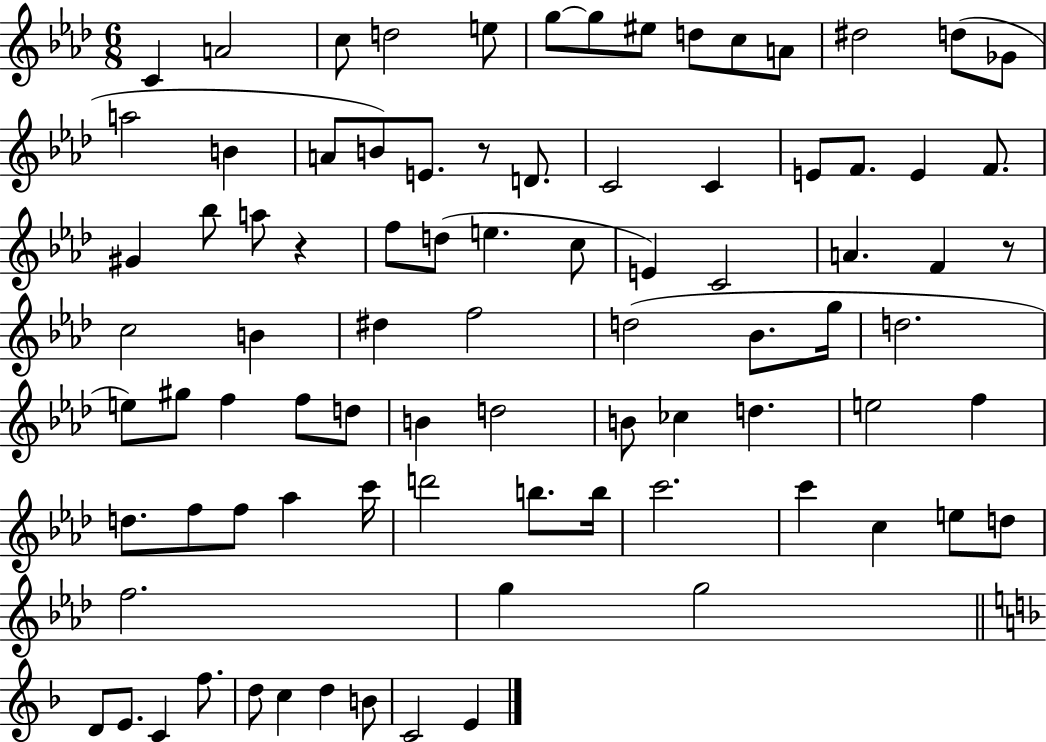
C4/q A4/h C5/e D5/h E5/e G5/e G5/e E#5/e D5/e C5/e A4/e D#5/h D5/e Gb4/e A5/h B4/q A4/e B4/e E4/e. R/e D4/e. C4/h C4/q E4/e F4/e. E4/q F4/e. G#4/q Bb5/e A5/e R/q F5/e D5/e E5/q. C5/e E4/q C4/h A4/q. F4/q R/e C5/h B4/q D#5/q F5/h D5/h Bb4/e. G5/s D5/h. E5/e G#5/e F5/q F5/e D5/e B4/q D5/h B4/e Cb5/q D5/q. E5/h F5/q D5/e. F5/e F5/e Ab5/q C6/s D6/h B5/e. B5/s C6/h. C6/q C5/q E5/e D5/e F5/h. G5/q G5/h D4/e E4/e. C4/q F5/e. D5/e C5/q D5/q B4/e C4/h E4/q